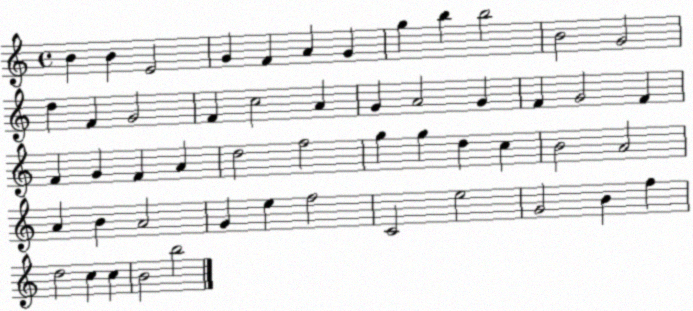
X:1
T:
M:C
L:1/8
K:C
B2 B2 E4 | G2 F2 A2 G2 | g2 b2 b4 | B4 G4 |
d2 F2 G4 | F2 c4 A2 | G2 A4 G2 | F2 G4 F2 |
F2 G2 F2 A2 | d4 f4 | g2 g2 d2 c2 | B4 A4 |
A2 B2 A4 | G2 e2 f4 | C4 e4 | G4 B2 f2 |
d4 c2 c2 | B4 b4 |]